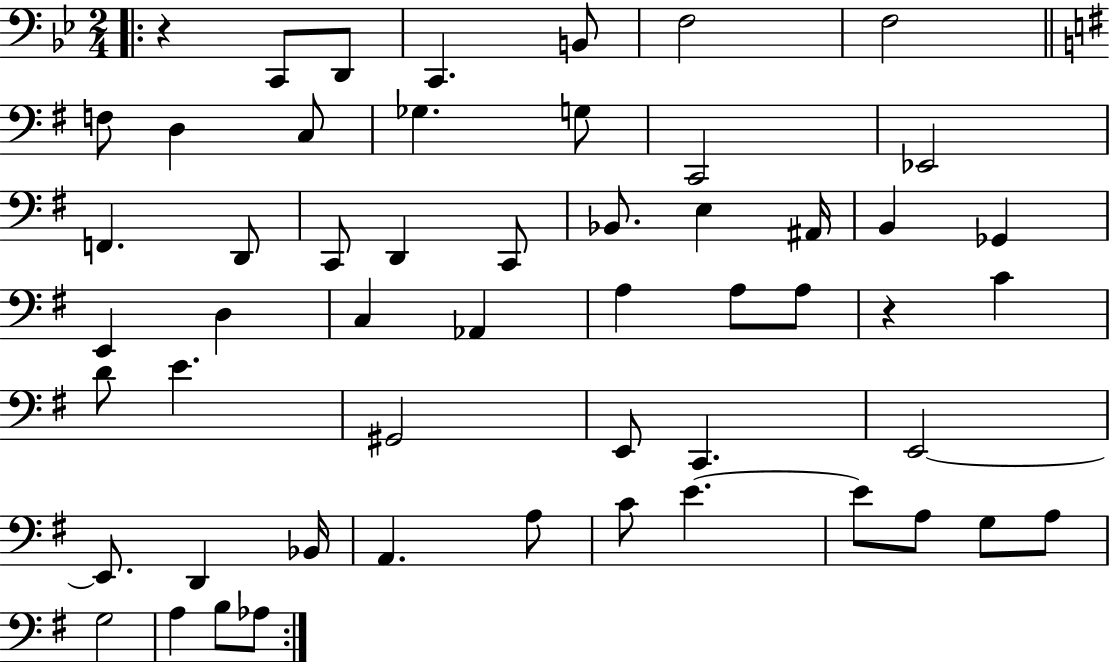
{
  \clef bass
  \numericTimeSignature
  \time 2/4
  \key bes \major
  \repeat volta 2 { \bar ".|:" r4 c,8 d,8 | c,4. b,8 | f2 | f2 | \break \bar "||" \break \key e \minor f8 d4 c8 | ges4. g8 | c,2 | ees,2 | \break f,4. d,8 | c,8 d,4 c,8 | bes,8. e4 ais,16 | b,4 ges,4 | \break e,4 d4 | c4 aes,4 | a4 a8 a8 | r4 c'4 | \break d'8 e'4. | gis,2 | e,8 c,4. | e,2~ | \break e,8. d,4 bes,16 | a,4. a8 | c'8 e'4.~ | e'8 a8 g8 a8 | \break g2 | a4 b8 aes8 | }
}